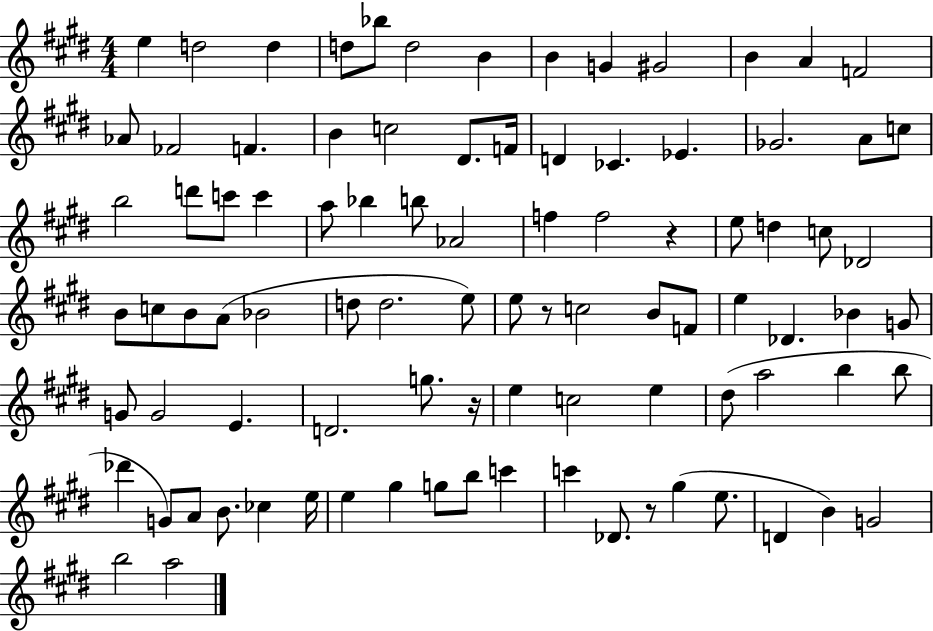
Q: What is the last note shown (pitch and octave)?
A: A5